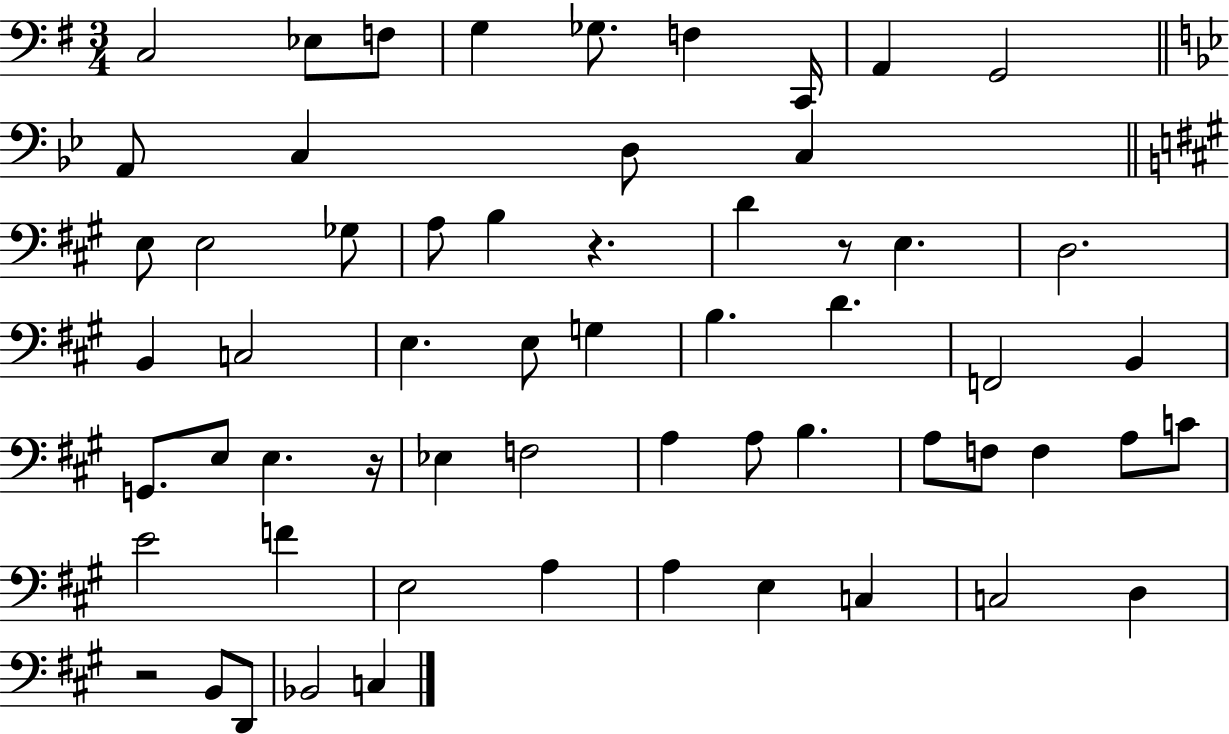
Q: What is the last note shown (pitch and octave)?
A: C3